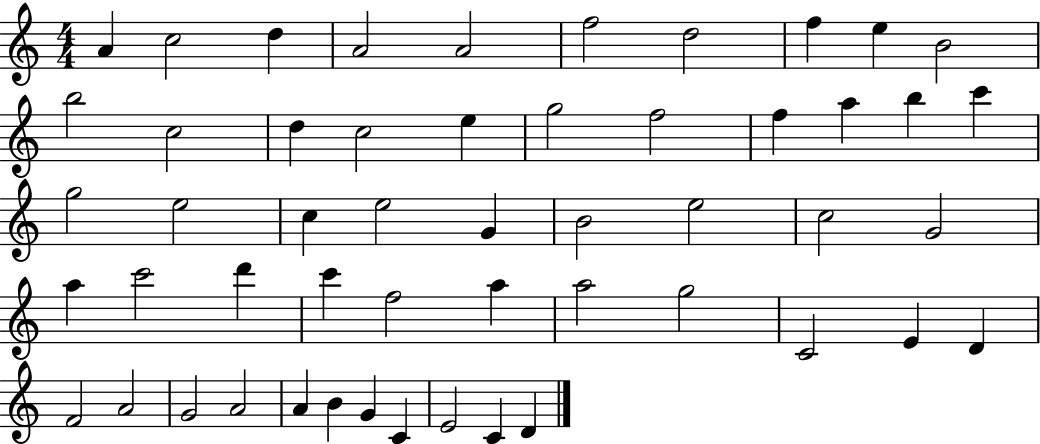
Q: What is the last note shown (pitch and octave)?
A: D4